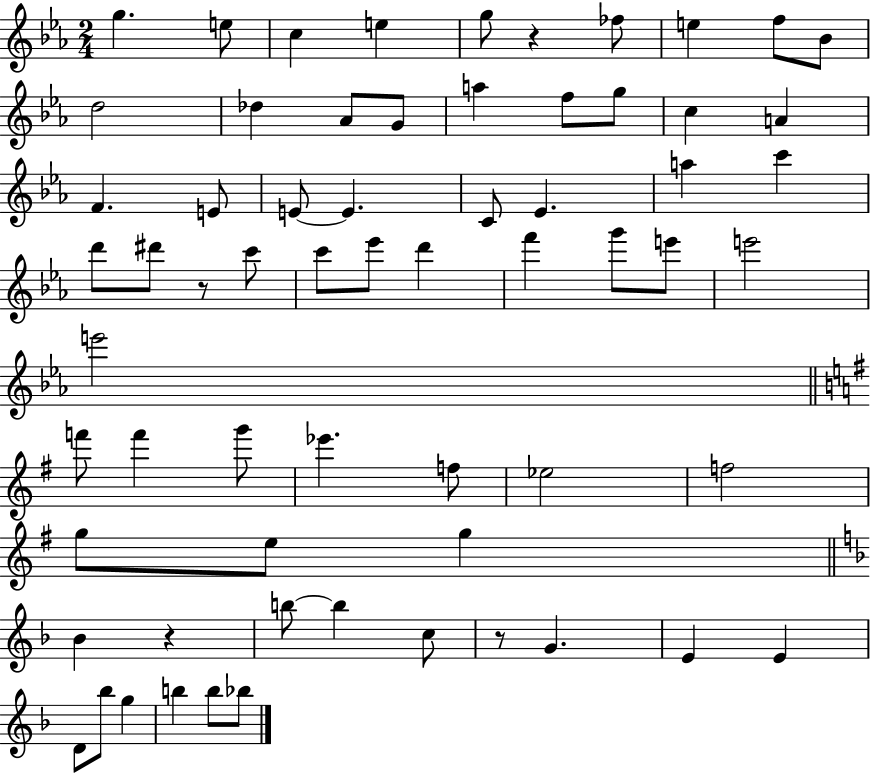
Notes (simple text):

G5/q. E5/e C5/q E5/q G5/e R/q Fb5/e E5/q F5/e Bb4/e D5/h Db5/q Ab4/e G4/e A5/q F5/e G5/e C5/q A4/q F4/q. E4/e E4/e E4/q. C4/e Eb4/q. A5/q C6/q D6/e D#6/e R/e C6/e C6/e Eb6/e D6/q F6/q G6/e E6/e E6/h E6/h F6/e F6/q G6/e Eb6/q. F5/e Eb5/h F5/h G5/e E5/e G5/q Bb4/q R/q B5/e B5/q C5/e R/e G4/q. E4/q E4/q D4/e Bb5/e G5/q B5/q B5/e Bb5/e